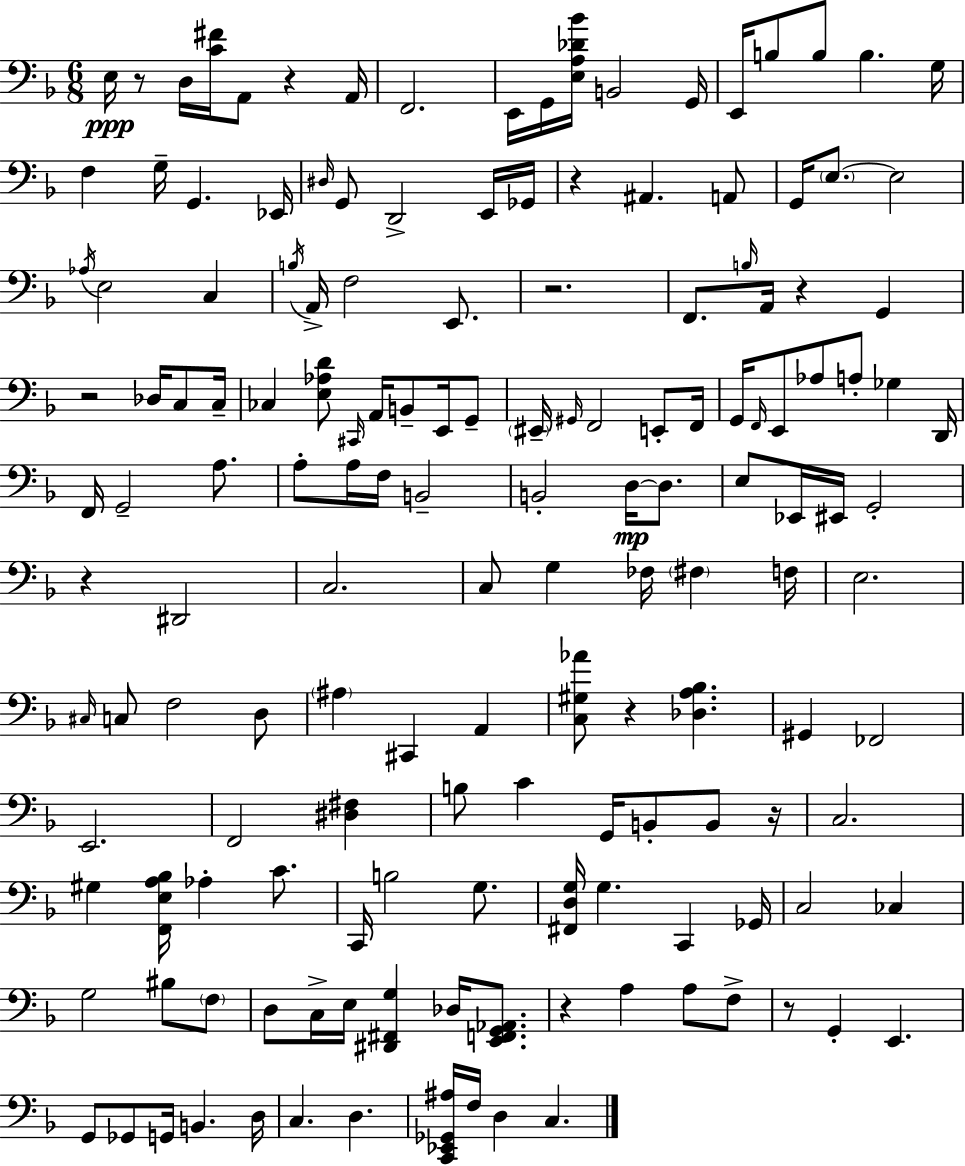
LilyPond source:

{
  \clef bass
  \numericTimeSignature
  \time 6/8
  \key d \minor
  e16\ppp r8 d16 <c' fis'>16 a,8 r4 a,16 | f,2. | e,16 g,16 <e a des' bes'>16 b,2 g,16 | e,16 b8 b8 b4. g16 | \break f4 g16-- g,4. ees,16 | \grace { dis16 } g,8 d,2-> e,16 ges,16 | r4 ais,4. a,8 | g,16 \parenthesize e8.~ e2 | \break \acciaccatura { aes16 } e2 c4 | \acciaccatura { b16 } a,16-> f2 e,8. | r2. | f,8. \grace { b16 } a,16 r4 g,4 | \break r2 des16 c8 c16-- | ces4 <e aes d'>8 \grace { cis,16 } a,16 b,8-- e,16 g,8-- | \parenthesize eis,16-- \grace { gis,16 } f,2 e,8-. f,16 | g,16 \grace { f,16 } e,8 aes8 a8-. ges4 d,16 | \break f,16 g,2-- a8. | a8-. a16 f16 b,2-- | b,2-. d16~\mp d8. | e8 ees,16 eis,16 g,2-. | \break r4 dis,2 | c2. | c8 g4 fes16 \parenthesize fis4 f16 | e2. | \break \grace { cis16 } c8 f2 d8 | \parenthesize ais4 cis,4 a,4 | <c gis aes'>8 r4 <des a bes>4. | gis,4 fes,2 | \break e,2. | f,2 <dis fis>4 | b8 c'4 g,16 b,8-. b,8 r16 | c2. | \break gis4 <f, e a bes>16 aes4-. c'8. | c,16 b2 g8. | <fis, d g>16 g4. c,4 ges,16 | c2 ces4 | \break g2 bis8 \parenthesize f8 | d8 c16-> e16 <dis, fis, g>4 des16 <e, f, g, aes,>8. | r4 a4 a8 f8-> | r8 g,4-. e,4. | \break g,8 ges,8 g,16 b,4. d16 | c4. d4. | <c, ees, ges, ais>16 f16 d4 c4. | \bar "|."
}